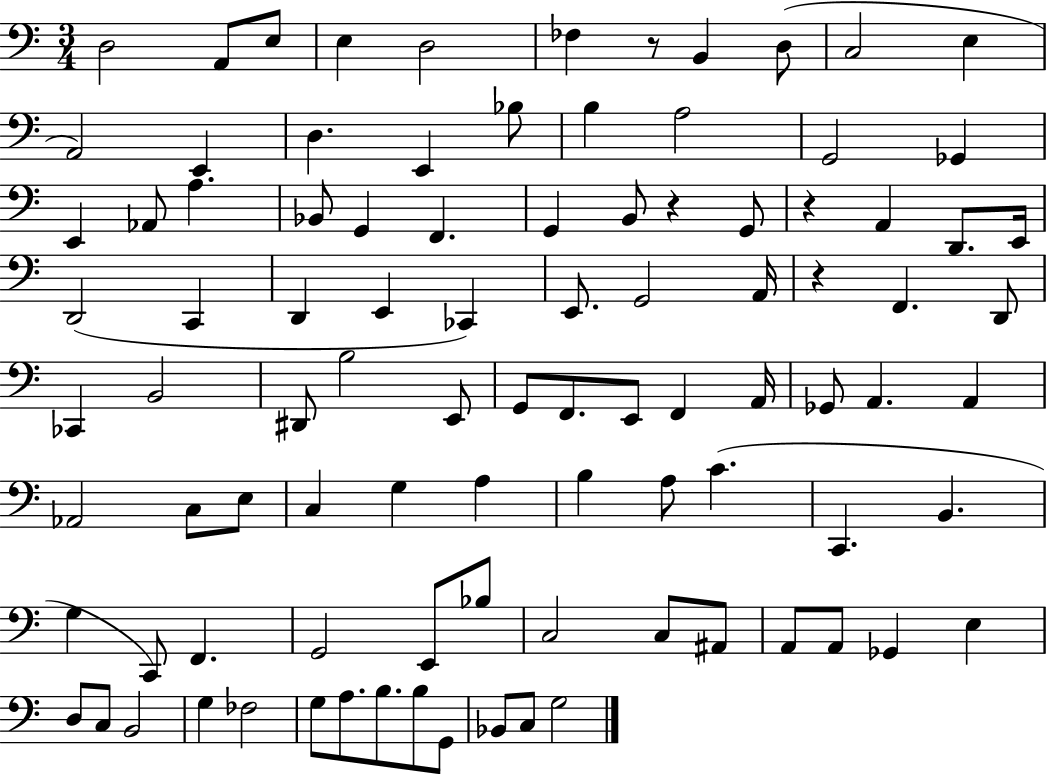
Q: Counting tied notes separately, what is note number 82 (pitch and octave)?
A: G3